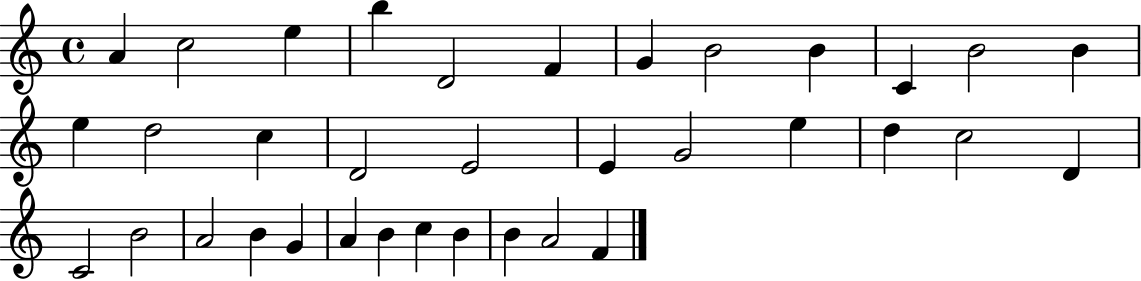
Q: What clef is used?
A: treble